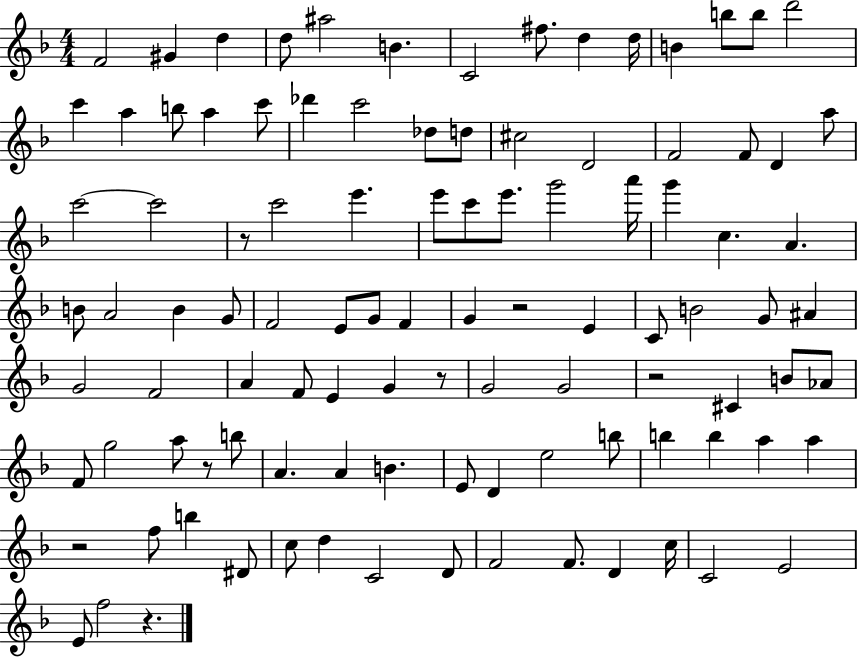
{
  \clef treble
  \numericTimeSignature
  \time 4/4
  \key f \major
  f'2 gis'4 d''4 | d''8 ais''2 b'4. | c'2 fis''8. d''4 d''16 | b'4 b''8 b''8 d'''2 | \break c'''4 a''4 b''8 a''4 c'''8 | des'''4 c'''2 des''8 d''8 | cis''2 d'2 | f'2 f'8 d'4 a''8 | \break c'''2~ c'''2 | r8 c'''2 e'''4. | e'''8 c'''8 e'''8. g'''2 a'''16 | g'''4 c''4. a'4. | \break b'8 a'2 b'4 g'8 | f'2 e'8 g'8 f'4 | g'4 r2 e'4 | c'8 b'2 g'8 ais'4 | \break g'2 f'2 | a'4 f'8 e'4 g'4 r8 | g'2 g'2 | r2 cis'4 b'8 aes'8 | \break f'8 g''2 a''8 r8 b''8 | a'4. a'4 b'4. | e'8 d'4 e''2 b''8 | b''4 b''4 a''4 a''4 | \break r2 f''8 b''4 dis'8 | c''8 d''4 c'2 d'8 | f'2 f'8. d'4 c''16 | c'2 e'2 | \break e'8 f''2 r4. | \bar "|."
}